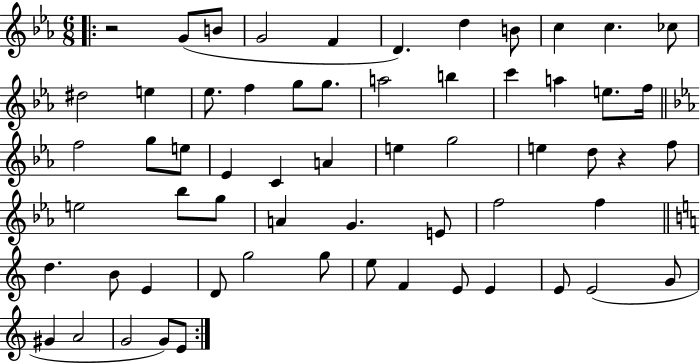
{
  \clef treble
  \numericTimeSignature
  \time 6/8
  \key ees \major
  \repeat volta 2 { \bar ".|:" r2 g'8( b'8 | g'2 f'4 | d'4.) d''4 b'8 | c''4 c''4. ces''8 | \break dis''2 e''4 | ees''8. f''4 g''8 g''8. | a''2 b''4 | c'''4 a''4 e''8. f''16 | \break \bar "||" \break \key c \minor f''2 g''8 e''8 | ees'4 c'4 a'4 | e''4 g''2 | e''4 d''8 r4 f''8 | \break e''2 bes''8 g''8 | a'4 g'4. e'8 | f''2 f''4 | \bar "||" \break \key a \minor d''4. b'8 e'4 | d'8 g''2 g''8 | e''8 f'4 e'8 e'4 | e'8 e'2( g'8 | \break gis'4 a'2 | g'2 g'8) e'8 | }
}